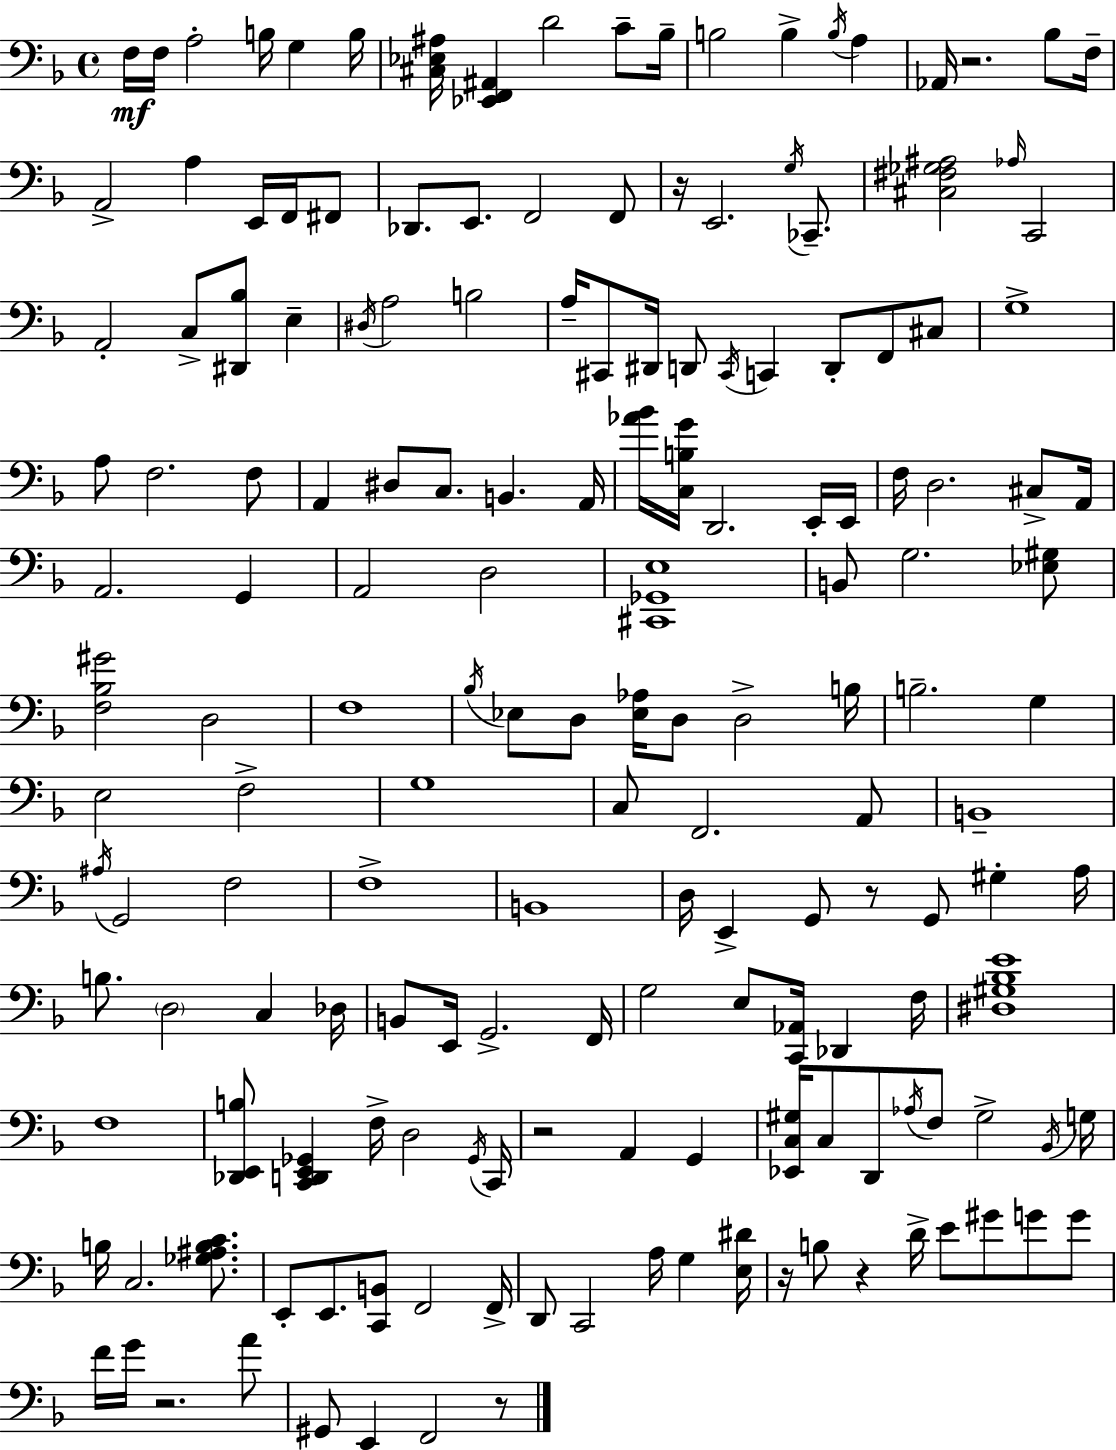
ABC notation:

X:1
T:
M:C
L:1/8
K:F clef=bass
!mf!F,/2 F,/2 .A,4 =B,/2 G,2 =B,/2 | [^C,_E,^A,]/2 [_E,,F,,^A,,]2 D4 !tenuto!=C !tenuto!B,/2 | =B,4 !accent!=B,2 {/=B,/2} A,2 | _A,,/2 z6 B, !tenuto!F,/2 |
!accent!A,,4 A,2 E,,/2 F,,/2 ^F,, | _D,,3/2 E,,3/2 F,,4 F,, | z/2 E,,6 {/G,/2} !tenuto!_C,,3/2 | [^C,^F,_G,^A,]4 {_A,/2} =C,,4 |
.A,,4 !accent!C, [^D,,B,] !tenuto!E,2 | {/^D,/2} A,4 =B,4 | !tenuto!A,/2 ^C,, ^D,,/2 =D,, {/^C,,/2} =C,,2 .=D,, F,, ^C, | !accent!G,8 |
A, F,6 F, | A,,2 ^D, C,3/2 =B,,3 A,,/2 | [_AB]/2 [C,=B,G]/2 D,,6 .E,,/2 E,,/2 | F,/2 D,6 !accent!^C, A,,/2 |
A,,6 G,,2 | A,,4 D,4 | [^C,,_G,,E,]8 | =B,, G,6 [_E,^G,] |
[F,B,^G]4 D,4 | F,8 | {/B,/2} _E, D, [_E,_A,]/2 D, !accent!D,4 =B,/2 | !tenuto!=B,6 G,2 |
E,4 !accent!F,4 | G,8 | C, F,,6 A,, | !tenuto!=B,,8 |
{/^A,/2} G,,4 F,4 | !accent!F,8 | =B,,8 | D,/2 !accent!E,,2 G,, z G,, .^G,2 A,/2 |
=B,3/2 D,4 C,2 _D,/2 | =B,, E,,/2 !accent!G,,6 F,,/2 | G,4 E, [C,,_A,,]/2 _D,,2 F,/2 | [^D,^G,B,E]8 |
F,8 | [_D,,E,,=B,] [C,,=D,,E,,_G,,]2 !accent!F,/2 =D,4 {/_G,,/2} C,,/2 | z4 A,,2 G,,2 | [_E,,C,^G,]/2 C, D,, {/_A,/2} F, !accent!^G,4 {/B,,/2} =G,/2 |
=B,/2 C,6 [_G,^A,=B,C]3/2 | .E,, E,,3/2 [C,,=B,,] F,,4 !accent!F,,/2 | D,, C,,4 A,/2 G,2 [E,^D]/2 | z/2 =B, z2 !accent!D/2 E ^G =G =G |
F/2 G/2 z6 A | ^G,, E,,2 F,,4 z |]